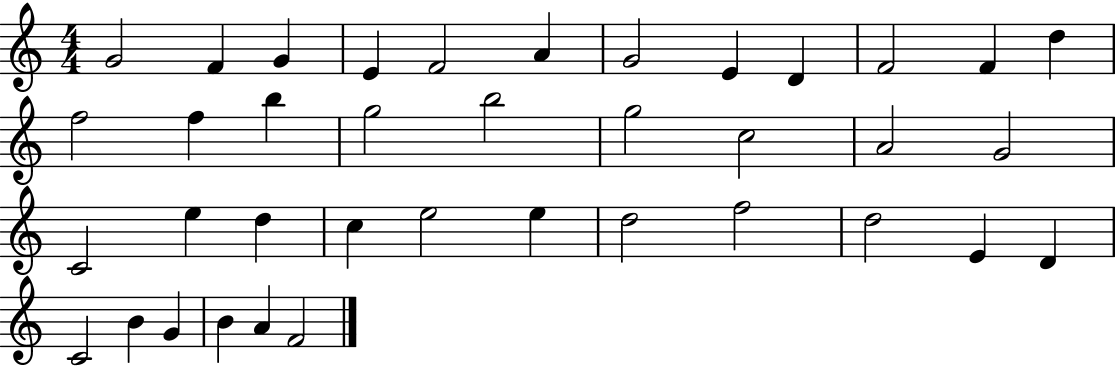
{
  \clef treble
  \numericTimeSignature
  \time 4/4
  \key c \major
  g'2 f'4 g'4 | e'4 f'2 a'4 | g'2 e'4 d'4 | f'2 f'4 d''4 | \break f''2 f''4 b''4 | g''2 b''2 | g''2 c''2 | a'2 g'2 | \break c'2 e''4 d''4 | c''4 e''2 e''4 | d''2 f''2 | d''2 e'4 d'4 | \break c'2 b'4 g'4 | b'4 a'4 f'2 | \bar "|."
}